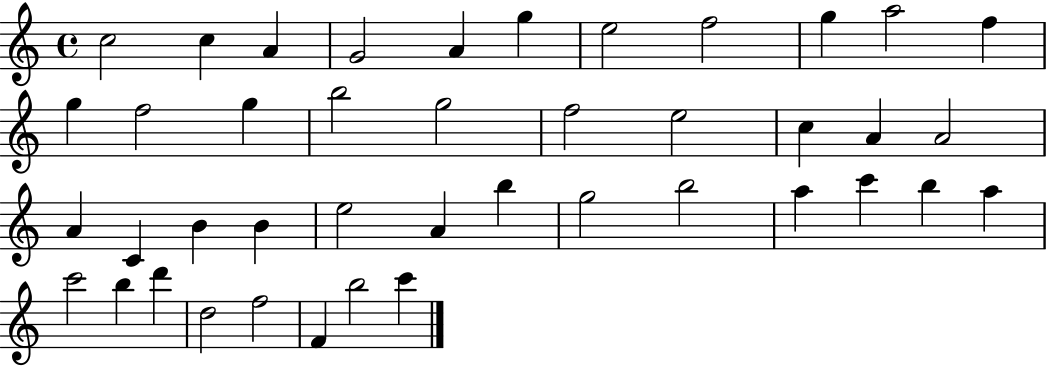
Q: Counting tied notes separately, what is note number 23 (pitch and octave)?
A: C4